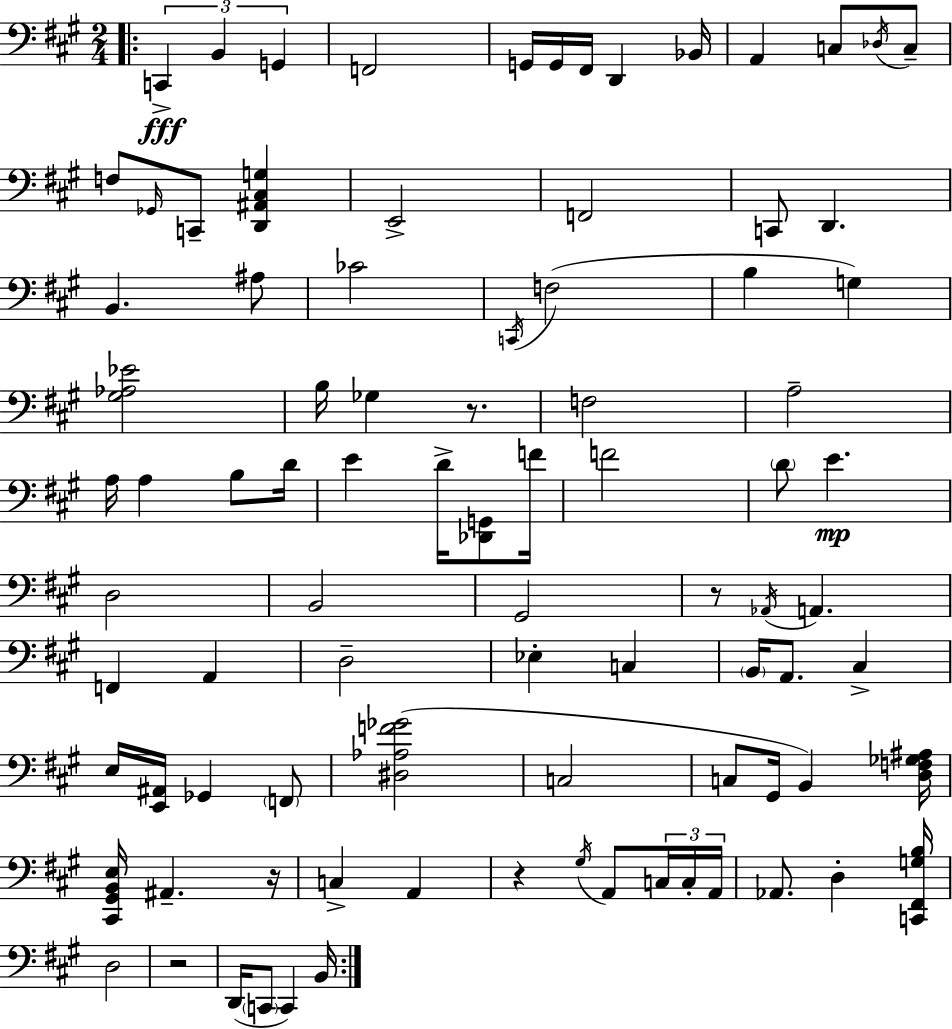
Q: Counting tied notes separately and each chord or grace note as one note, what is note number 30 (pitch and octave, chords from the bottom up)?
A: B3